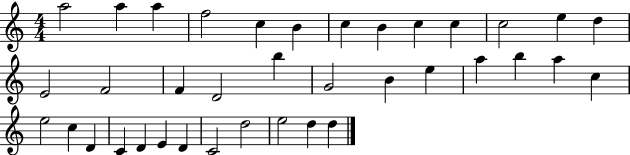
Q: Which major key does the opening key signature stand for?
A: C major